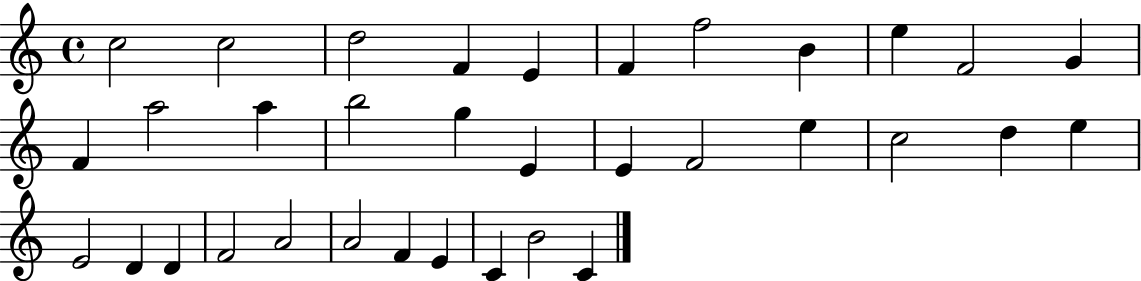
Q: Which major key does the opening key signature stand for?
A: C major